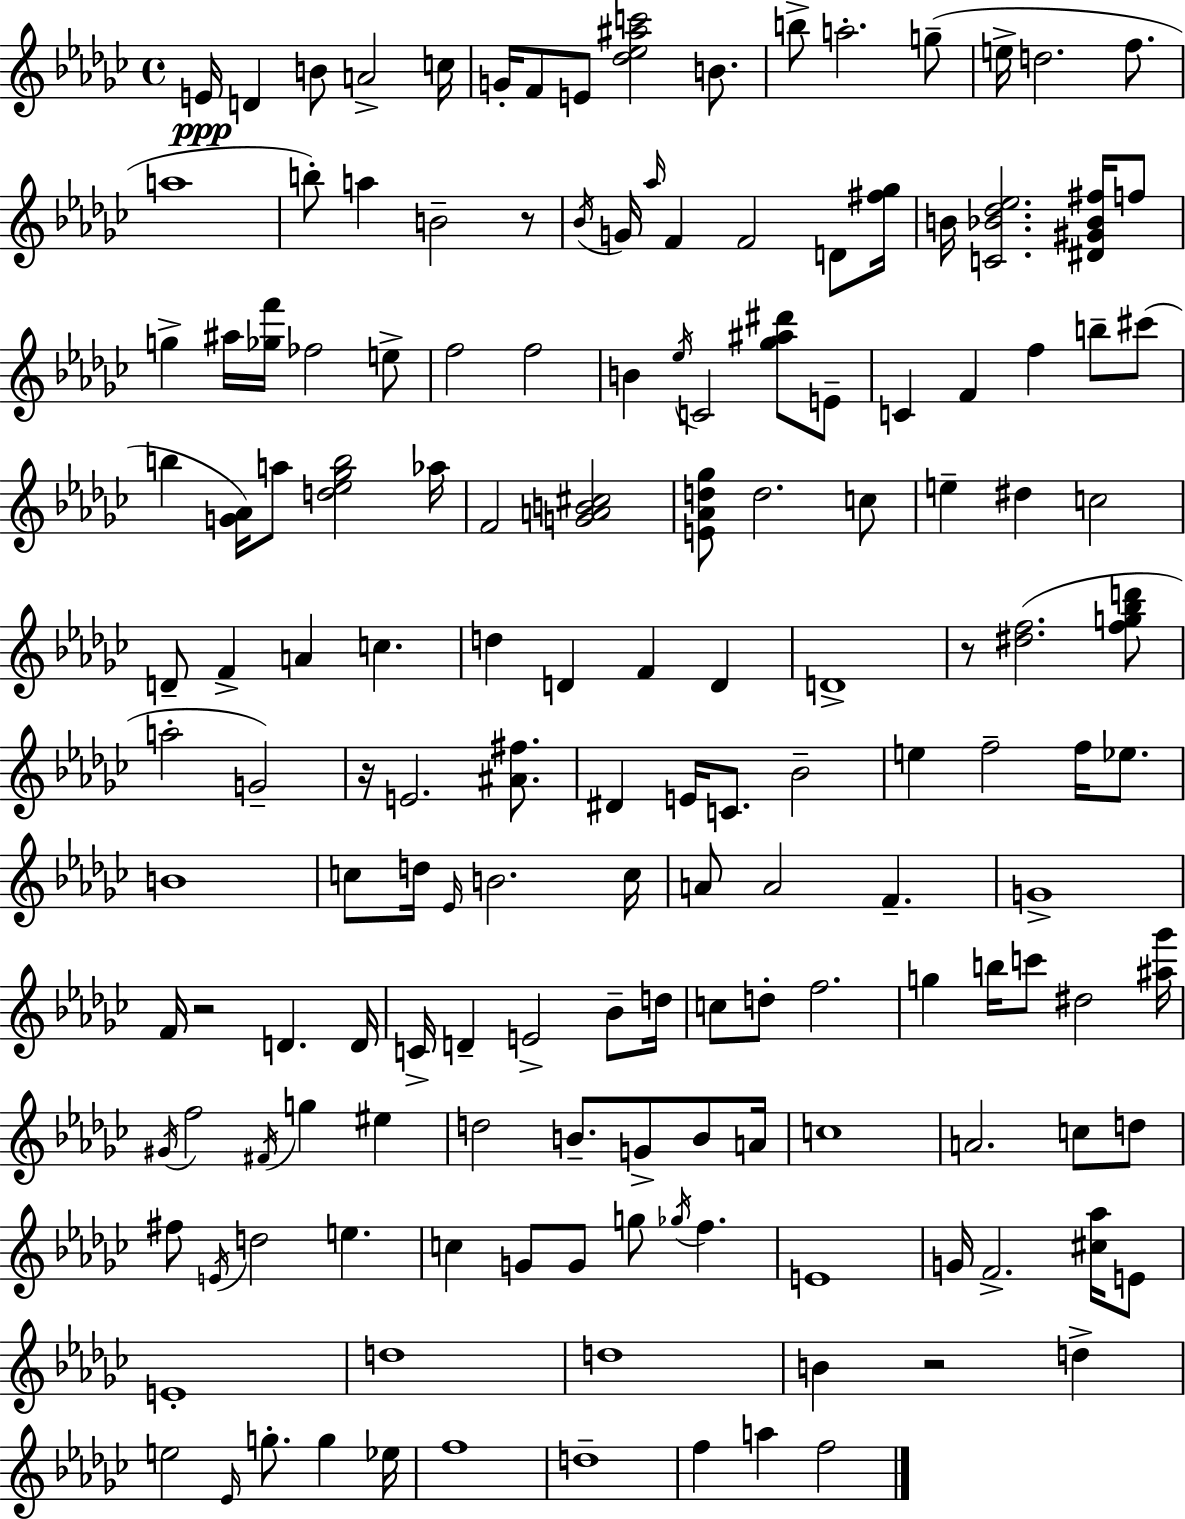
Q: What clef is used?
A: treble